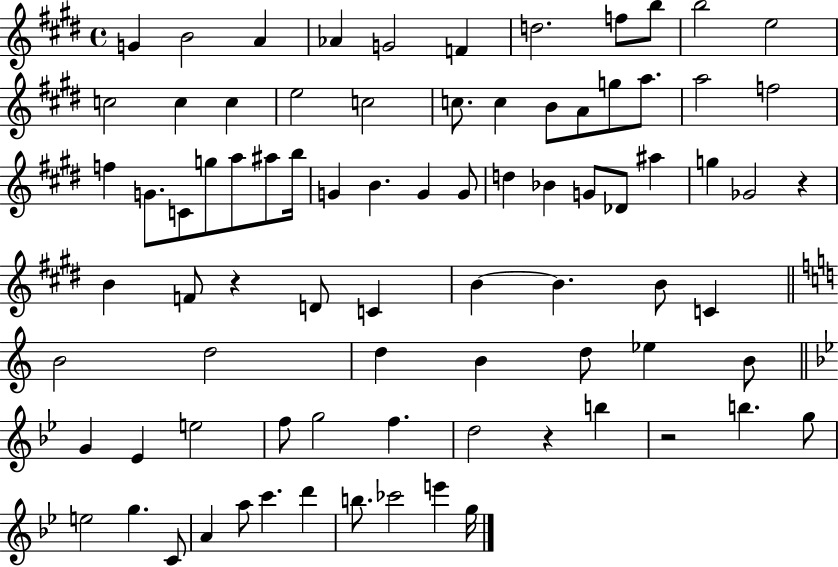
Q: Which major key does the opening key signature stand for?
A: E major